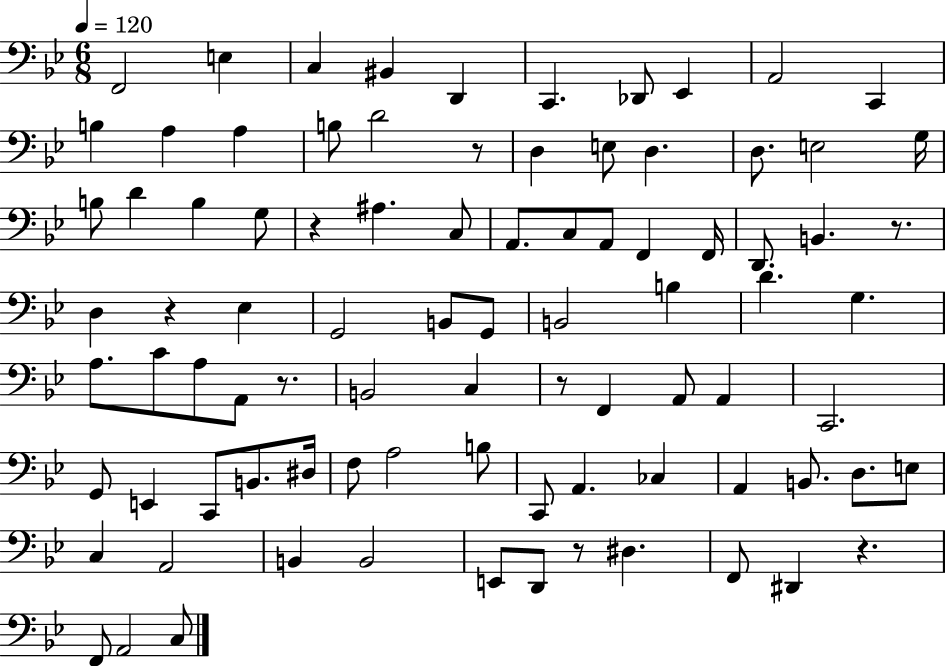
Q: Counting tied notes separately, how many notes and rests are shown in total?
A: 88